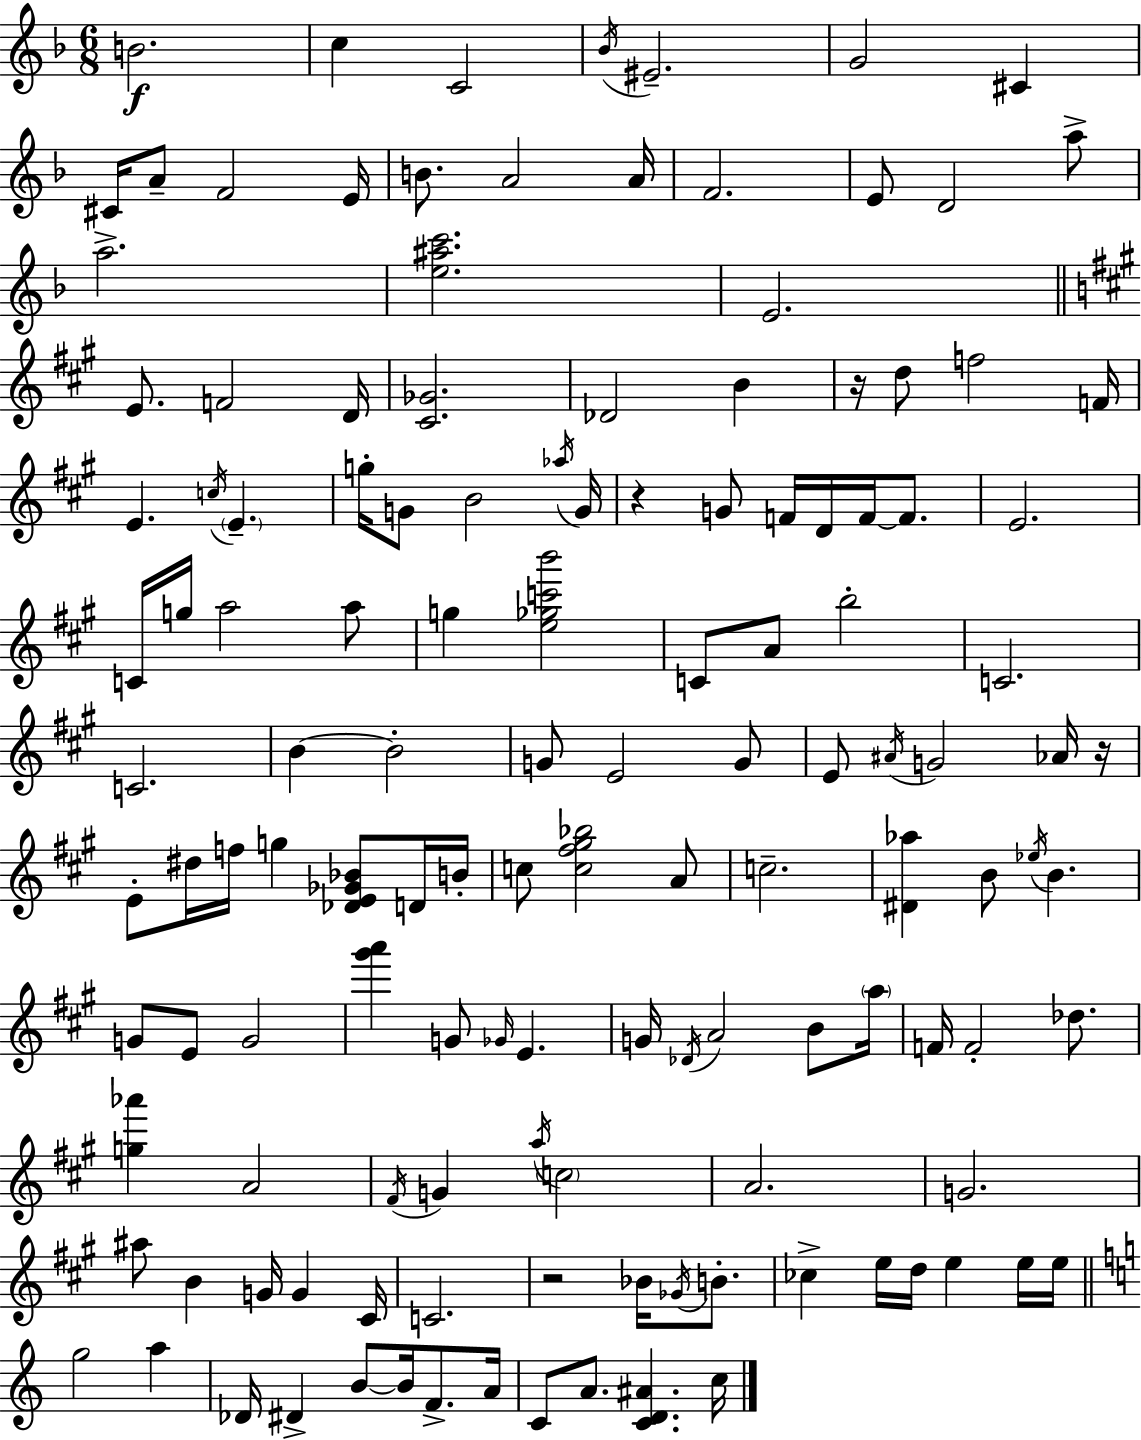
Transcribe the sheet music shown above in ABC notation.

X:1
T:
M:6/8
L:1/8
K:F
!f!=B6 | c2 C4 | {/B/2} !tenuto!^E6 | G4 ^C2 |
^C/2 !tenuto!A F4 E/2 | =B3/2 A4 A/2 | F6 | E D4 !accent!a |
!accent!a6 | [e^ac']6 | E6 ||
K:A
E3/2 =F4 D/2 | [C_G]6 | _D4 B2 | z/2 d =f4 =F/2 |
E3 {/=c/2} !tenuto!E3 | .=g/2 =G B4 {/_a/2} =G/2 | z2 =G =F/2 D/2 =F/2- =F3/2 | E6 |
=C/2 =g/2 a4 a | =g2 [e_g=c'b']4 | =C A .b4 | =C6 |
=C6 | B2- .B4 | =G E4 =G | E {/^A/2} =G4 _A/2 z/2 |
.E ^d/2 =f/2 =g2 [_DE_G_B] =D/2 .=B/2 | =c [=cfg_b]4 A | !tenuto!=c6 | [^D_a]2 B {/_e/2} B3 |
=G E =G4 | [g'a']2 =G {_G/2} E3 | =G/2 {/_D/2} A4 B a/2 | =F/2 .=F4 _d3/2 |
[=g_a']2 =A4 | {/F/2} =G2 {/a/2} =c4 | A6 | =G6 |
^a B2 =G/2 =G2 C/2 | =C6 | z4 _B/2 {/_G/2} .=B3/2 | !accent!_c2 e/2 d/2 e2 e/2 e/2 ||
K:C
g4 a2 | _D/2 !accent!^D2 B- B/2 !accent!F3/2 A/2 | C A3/2 [CD^A]3 c/2 |]